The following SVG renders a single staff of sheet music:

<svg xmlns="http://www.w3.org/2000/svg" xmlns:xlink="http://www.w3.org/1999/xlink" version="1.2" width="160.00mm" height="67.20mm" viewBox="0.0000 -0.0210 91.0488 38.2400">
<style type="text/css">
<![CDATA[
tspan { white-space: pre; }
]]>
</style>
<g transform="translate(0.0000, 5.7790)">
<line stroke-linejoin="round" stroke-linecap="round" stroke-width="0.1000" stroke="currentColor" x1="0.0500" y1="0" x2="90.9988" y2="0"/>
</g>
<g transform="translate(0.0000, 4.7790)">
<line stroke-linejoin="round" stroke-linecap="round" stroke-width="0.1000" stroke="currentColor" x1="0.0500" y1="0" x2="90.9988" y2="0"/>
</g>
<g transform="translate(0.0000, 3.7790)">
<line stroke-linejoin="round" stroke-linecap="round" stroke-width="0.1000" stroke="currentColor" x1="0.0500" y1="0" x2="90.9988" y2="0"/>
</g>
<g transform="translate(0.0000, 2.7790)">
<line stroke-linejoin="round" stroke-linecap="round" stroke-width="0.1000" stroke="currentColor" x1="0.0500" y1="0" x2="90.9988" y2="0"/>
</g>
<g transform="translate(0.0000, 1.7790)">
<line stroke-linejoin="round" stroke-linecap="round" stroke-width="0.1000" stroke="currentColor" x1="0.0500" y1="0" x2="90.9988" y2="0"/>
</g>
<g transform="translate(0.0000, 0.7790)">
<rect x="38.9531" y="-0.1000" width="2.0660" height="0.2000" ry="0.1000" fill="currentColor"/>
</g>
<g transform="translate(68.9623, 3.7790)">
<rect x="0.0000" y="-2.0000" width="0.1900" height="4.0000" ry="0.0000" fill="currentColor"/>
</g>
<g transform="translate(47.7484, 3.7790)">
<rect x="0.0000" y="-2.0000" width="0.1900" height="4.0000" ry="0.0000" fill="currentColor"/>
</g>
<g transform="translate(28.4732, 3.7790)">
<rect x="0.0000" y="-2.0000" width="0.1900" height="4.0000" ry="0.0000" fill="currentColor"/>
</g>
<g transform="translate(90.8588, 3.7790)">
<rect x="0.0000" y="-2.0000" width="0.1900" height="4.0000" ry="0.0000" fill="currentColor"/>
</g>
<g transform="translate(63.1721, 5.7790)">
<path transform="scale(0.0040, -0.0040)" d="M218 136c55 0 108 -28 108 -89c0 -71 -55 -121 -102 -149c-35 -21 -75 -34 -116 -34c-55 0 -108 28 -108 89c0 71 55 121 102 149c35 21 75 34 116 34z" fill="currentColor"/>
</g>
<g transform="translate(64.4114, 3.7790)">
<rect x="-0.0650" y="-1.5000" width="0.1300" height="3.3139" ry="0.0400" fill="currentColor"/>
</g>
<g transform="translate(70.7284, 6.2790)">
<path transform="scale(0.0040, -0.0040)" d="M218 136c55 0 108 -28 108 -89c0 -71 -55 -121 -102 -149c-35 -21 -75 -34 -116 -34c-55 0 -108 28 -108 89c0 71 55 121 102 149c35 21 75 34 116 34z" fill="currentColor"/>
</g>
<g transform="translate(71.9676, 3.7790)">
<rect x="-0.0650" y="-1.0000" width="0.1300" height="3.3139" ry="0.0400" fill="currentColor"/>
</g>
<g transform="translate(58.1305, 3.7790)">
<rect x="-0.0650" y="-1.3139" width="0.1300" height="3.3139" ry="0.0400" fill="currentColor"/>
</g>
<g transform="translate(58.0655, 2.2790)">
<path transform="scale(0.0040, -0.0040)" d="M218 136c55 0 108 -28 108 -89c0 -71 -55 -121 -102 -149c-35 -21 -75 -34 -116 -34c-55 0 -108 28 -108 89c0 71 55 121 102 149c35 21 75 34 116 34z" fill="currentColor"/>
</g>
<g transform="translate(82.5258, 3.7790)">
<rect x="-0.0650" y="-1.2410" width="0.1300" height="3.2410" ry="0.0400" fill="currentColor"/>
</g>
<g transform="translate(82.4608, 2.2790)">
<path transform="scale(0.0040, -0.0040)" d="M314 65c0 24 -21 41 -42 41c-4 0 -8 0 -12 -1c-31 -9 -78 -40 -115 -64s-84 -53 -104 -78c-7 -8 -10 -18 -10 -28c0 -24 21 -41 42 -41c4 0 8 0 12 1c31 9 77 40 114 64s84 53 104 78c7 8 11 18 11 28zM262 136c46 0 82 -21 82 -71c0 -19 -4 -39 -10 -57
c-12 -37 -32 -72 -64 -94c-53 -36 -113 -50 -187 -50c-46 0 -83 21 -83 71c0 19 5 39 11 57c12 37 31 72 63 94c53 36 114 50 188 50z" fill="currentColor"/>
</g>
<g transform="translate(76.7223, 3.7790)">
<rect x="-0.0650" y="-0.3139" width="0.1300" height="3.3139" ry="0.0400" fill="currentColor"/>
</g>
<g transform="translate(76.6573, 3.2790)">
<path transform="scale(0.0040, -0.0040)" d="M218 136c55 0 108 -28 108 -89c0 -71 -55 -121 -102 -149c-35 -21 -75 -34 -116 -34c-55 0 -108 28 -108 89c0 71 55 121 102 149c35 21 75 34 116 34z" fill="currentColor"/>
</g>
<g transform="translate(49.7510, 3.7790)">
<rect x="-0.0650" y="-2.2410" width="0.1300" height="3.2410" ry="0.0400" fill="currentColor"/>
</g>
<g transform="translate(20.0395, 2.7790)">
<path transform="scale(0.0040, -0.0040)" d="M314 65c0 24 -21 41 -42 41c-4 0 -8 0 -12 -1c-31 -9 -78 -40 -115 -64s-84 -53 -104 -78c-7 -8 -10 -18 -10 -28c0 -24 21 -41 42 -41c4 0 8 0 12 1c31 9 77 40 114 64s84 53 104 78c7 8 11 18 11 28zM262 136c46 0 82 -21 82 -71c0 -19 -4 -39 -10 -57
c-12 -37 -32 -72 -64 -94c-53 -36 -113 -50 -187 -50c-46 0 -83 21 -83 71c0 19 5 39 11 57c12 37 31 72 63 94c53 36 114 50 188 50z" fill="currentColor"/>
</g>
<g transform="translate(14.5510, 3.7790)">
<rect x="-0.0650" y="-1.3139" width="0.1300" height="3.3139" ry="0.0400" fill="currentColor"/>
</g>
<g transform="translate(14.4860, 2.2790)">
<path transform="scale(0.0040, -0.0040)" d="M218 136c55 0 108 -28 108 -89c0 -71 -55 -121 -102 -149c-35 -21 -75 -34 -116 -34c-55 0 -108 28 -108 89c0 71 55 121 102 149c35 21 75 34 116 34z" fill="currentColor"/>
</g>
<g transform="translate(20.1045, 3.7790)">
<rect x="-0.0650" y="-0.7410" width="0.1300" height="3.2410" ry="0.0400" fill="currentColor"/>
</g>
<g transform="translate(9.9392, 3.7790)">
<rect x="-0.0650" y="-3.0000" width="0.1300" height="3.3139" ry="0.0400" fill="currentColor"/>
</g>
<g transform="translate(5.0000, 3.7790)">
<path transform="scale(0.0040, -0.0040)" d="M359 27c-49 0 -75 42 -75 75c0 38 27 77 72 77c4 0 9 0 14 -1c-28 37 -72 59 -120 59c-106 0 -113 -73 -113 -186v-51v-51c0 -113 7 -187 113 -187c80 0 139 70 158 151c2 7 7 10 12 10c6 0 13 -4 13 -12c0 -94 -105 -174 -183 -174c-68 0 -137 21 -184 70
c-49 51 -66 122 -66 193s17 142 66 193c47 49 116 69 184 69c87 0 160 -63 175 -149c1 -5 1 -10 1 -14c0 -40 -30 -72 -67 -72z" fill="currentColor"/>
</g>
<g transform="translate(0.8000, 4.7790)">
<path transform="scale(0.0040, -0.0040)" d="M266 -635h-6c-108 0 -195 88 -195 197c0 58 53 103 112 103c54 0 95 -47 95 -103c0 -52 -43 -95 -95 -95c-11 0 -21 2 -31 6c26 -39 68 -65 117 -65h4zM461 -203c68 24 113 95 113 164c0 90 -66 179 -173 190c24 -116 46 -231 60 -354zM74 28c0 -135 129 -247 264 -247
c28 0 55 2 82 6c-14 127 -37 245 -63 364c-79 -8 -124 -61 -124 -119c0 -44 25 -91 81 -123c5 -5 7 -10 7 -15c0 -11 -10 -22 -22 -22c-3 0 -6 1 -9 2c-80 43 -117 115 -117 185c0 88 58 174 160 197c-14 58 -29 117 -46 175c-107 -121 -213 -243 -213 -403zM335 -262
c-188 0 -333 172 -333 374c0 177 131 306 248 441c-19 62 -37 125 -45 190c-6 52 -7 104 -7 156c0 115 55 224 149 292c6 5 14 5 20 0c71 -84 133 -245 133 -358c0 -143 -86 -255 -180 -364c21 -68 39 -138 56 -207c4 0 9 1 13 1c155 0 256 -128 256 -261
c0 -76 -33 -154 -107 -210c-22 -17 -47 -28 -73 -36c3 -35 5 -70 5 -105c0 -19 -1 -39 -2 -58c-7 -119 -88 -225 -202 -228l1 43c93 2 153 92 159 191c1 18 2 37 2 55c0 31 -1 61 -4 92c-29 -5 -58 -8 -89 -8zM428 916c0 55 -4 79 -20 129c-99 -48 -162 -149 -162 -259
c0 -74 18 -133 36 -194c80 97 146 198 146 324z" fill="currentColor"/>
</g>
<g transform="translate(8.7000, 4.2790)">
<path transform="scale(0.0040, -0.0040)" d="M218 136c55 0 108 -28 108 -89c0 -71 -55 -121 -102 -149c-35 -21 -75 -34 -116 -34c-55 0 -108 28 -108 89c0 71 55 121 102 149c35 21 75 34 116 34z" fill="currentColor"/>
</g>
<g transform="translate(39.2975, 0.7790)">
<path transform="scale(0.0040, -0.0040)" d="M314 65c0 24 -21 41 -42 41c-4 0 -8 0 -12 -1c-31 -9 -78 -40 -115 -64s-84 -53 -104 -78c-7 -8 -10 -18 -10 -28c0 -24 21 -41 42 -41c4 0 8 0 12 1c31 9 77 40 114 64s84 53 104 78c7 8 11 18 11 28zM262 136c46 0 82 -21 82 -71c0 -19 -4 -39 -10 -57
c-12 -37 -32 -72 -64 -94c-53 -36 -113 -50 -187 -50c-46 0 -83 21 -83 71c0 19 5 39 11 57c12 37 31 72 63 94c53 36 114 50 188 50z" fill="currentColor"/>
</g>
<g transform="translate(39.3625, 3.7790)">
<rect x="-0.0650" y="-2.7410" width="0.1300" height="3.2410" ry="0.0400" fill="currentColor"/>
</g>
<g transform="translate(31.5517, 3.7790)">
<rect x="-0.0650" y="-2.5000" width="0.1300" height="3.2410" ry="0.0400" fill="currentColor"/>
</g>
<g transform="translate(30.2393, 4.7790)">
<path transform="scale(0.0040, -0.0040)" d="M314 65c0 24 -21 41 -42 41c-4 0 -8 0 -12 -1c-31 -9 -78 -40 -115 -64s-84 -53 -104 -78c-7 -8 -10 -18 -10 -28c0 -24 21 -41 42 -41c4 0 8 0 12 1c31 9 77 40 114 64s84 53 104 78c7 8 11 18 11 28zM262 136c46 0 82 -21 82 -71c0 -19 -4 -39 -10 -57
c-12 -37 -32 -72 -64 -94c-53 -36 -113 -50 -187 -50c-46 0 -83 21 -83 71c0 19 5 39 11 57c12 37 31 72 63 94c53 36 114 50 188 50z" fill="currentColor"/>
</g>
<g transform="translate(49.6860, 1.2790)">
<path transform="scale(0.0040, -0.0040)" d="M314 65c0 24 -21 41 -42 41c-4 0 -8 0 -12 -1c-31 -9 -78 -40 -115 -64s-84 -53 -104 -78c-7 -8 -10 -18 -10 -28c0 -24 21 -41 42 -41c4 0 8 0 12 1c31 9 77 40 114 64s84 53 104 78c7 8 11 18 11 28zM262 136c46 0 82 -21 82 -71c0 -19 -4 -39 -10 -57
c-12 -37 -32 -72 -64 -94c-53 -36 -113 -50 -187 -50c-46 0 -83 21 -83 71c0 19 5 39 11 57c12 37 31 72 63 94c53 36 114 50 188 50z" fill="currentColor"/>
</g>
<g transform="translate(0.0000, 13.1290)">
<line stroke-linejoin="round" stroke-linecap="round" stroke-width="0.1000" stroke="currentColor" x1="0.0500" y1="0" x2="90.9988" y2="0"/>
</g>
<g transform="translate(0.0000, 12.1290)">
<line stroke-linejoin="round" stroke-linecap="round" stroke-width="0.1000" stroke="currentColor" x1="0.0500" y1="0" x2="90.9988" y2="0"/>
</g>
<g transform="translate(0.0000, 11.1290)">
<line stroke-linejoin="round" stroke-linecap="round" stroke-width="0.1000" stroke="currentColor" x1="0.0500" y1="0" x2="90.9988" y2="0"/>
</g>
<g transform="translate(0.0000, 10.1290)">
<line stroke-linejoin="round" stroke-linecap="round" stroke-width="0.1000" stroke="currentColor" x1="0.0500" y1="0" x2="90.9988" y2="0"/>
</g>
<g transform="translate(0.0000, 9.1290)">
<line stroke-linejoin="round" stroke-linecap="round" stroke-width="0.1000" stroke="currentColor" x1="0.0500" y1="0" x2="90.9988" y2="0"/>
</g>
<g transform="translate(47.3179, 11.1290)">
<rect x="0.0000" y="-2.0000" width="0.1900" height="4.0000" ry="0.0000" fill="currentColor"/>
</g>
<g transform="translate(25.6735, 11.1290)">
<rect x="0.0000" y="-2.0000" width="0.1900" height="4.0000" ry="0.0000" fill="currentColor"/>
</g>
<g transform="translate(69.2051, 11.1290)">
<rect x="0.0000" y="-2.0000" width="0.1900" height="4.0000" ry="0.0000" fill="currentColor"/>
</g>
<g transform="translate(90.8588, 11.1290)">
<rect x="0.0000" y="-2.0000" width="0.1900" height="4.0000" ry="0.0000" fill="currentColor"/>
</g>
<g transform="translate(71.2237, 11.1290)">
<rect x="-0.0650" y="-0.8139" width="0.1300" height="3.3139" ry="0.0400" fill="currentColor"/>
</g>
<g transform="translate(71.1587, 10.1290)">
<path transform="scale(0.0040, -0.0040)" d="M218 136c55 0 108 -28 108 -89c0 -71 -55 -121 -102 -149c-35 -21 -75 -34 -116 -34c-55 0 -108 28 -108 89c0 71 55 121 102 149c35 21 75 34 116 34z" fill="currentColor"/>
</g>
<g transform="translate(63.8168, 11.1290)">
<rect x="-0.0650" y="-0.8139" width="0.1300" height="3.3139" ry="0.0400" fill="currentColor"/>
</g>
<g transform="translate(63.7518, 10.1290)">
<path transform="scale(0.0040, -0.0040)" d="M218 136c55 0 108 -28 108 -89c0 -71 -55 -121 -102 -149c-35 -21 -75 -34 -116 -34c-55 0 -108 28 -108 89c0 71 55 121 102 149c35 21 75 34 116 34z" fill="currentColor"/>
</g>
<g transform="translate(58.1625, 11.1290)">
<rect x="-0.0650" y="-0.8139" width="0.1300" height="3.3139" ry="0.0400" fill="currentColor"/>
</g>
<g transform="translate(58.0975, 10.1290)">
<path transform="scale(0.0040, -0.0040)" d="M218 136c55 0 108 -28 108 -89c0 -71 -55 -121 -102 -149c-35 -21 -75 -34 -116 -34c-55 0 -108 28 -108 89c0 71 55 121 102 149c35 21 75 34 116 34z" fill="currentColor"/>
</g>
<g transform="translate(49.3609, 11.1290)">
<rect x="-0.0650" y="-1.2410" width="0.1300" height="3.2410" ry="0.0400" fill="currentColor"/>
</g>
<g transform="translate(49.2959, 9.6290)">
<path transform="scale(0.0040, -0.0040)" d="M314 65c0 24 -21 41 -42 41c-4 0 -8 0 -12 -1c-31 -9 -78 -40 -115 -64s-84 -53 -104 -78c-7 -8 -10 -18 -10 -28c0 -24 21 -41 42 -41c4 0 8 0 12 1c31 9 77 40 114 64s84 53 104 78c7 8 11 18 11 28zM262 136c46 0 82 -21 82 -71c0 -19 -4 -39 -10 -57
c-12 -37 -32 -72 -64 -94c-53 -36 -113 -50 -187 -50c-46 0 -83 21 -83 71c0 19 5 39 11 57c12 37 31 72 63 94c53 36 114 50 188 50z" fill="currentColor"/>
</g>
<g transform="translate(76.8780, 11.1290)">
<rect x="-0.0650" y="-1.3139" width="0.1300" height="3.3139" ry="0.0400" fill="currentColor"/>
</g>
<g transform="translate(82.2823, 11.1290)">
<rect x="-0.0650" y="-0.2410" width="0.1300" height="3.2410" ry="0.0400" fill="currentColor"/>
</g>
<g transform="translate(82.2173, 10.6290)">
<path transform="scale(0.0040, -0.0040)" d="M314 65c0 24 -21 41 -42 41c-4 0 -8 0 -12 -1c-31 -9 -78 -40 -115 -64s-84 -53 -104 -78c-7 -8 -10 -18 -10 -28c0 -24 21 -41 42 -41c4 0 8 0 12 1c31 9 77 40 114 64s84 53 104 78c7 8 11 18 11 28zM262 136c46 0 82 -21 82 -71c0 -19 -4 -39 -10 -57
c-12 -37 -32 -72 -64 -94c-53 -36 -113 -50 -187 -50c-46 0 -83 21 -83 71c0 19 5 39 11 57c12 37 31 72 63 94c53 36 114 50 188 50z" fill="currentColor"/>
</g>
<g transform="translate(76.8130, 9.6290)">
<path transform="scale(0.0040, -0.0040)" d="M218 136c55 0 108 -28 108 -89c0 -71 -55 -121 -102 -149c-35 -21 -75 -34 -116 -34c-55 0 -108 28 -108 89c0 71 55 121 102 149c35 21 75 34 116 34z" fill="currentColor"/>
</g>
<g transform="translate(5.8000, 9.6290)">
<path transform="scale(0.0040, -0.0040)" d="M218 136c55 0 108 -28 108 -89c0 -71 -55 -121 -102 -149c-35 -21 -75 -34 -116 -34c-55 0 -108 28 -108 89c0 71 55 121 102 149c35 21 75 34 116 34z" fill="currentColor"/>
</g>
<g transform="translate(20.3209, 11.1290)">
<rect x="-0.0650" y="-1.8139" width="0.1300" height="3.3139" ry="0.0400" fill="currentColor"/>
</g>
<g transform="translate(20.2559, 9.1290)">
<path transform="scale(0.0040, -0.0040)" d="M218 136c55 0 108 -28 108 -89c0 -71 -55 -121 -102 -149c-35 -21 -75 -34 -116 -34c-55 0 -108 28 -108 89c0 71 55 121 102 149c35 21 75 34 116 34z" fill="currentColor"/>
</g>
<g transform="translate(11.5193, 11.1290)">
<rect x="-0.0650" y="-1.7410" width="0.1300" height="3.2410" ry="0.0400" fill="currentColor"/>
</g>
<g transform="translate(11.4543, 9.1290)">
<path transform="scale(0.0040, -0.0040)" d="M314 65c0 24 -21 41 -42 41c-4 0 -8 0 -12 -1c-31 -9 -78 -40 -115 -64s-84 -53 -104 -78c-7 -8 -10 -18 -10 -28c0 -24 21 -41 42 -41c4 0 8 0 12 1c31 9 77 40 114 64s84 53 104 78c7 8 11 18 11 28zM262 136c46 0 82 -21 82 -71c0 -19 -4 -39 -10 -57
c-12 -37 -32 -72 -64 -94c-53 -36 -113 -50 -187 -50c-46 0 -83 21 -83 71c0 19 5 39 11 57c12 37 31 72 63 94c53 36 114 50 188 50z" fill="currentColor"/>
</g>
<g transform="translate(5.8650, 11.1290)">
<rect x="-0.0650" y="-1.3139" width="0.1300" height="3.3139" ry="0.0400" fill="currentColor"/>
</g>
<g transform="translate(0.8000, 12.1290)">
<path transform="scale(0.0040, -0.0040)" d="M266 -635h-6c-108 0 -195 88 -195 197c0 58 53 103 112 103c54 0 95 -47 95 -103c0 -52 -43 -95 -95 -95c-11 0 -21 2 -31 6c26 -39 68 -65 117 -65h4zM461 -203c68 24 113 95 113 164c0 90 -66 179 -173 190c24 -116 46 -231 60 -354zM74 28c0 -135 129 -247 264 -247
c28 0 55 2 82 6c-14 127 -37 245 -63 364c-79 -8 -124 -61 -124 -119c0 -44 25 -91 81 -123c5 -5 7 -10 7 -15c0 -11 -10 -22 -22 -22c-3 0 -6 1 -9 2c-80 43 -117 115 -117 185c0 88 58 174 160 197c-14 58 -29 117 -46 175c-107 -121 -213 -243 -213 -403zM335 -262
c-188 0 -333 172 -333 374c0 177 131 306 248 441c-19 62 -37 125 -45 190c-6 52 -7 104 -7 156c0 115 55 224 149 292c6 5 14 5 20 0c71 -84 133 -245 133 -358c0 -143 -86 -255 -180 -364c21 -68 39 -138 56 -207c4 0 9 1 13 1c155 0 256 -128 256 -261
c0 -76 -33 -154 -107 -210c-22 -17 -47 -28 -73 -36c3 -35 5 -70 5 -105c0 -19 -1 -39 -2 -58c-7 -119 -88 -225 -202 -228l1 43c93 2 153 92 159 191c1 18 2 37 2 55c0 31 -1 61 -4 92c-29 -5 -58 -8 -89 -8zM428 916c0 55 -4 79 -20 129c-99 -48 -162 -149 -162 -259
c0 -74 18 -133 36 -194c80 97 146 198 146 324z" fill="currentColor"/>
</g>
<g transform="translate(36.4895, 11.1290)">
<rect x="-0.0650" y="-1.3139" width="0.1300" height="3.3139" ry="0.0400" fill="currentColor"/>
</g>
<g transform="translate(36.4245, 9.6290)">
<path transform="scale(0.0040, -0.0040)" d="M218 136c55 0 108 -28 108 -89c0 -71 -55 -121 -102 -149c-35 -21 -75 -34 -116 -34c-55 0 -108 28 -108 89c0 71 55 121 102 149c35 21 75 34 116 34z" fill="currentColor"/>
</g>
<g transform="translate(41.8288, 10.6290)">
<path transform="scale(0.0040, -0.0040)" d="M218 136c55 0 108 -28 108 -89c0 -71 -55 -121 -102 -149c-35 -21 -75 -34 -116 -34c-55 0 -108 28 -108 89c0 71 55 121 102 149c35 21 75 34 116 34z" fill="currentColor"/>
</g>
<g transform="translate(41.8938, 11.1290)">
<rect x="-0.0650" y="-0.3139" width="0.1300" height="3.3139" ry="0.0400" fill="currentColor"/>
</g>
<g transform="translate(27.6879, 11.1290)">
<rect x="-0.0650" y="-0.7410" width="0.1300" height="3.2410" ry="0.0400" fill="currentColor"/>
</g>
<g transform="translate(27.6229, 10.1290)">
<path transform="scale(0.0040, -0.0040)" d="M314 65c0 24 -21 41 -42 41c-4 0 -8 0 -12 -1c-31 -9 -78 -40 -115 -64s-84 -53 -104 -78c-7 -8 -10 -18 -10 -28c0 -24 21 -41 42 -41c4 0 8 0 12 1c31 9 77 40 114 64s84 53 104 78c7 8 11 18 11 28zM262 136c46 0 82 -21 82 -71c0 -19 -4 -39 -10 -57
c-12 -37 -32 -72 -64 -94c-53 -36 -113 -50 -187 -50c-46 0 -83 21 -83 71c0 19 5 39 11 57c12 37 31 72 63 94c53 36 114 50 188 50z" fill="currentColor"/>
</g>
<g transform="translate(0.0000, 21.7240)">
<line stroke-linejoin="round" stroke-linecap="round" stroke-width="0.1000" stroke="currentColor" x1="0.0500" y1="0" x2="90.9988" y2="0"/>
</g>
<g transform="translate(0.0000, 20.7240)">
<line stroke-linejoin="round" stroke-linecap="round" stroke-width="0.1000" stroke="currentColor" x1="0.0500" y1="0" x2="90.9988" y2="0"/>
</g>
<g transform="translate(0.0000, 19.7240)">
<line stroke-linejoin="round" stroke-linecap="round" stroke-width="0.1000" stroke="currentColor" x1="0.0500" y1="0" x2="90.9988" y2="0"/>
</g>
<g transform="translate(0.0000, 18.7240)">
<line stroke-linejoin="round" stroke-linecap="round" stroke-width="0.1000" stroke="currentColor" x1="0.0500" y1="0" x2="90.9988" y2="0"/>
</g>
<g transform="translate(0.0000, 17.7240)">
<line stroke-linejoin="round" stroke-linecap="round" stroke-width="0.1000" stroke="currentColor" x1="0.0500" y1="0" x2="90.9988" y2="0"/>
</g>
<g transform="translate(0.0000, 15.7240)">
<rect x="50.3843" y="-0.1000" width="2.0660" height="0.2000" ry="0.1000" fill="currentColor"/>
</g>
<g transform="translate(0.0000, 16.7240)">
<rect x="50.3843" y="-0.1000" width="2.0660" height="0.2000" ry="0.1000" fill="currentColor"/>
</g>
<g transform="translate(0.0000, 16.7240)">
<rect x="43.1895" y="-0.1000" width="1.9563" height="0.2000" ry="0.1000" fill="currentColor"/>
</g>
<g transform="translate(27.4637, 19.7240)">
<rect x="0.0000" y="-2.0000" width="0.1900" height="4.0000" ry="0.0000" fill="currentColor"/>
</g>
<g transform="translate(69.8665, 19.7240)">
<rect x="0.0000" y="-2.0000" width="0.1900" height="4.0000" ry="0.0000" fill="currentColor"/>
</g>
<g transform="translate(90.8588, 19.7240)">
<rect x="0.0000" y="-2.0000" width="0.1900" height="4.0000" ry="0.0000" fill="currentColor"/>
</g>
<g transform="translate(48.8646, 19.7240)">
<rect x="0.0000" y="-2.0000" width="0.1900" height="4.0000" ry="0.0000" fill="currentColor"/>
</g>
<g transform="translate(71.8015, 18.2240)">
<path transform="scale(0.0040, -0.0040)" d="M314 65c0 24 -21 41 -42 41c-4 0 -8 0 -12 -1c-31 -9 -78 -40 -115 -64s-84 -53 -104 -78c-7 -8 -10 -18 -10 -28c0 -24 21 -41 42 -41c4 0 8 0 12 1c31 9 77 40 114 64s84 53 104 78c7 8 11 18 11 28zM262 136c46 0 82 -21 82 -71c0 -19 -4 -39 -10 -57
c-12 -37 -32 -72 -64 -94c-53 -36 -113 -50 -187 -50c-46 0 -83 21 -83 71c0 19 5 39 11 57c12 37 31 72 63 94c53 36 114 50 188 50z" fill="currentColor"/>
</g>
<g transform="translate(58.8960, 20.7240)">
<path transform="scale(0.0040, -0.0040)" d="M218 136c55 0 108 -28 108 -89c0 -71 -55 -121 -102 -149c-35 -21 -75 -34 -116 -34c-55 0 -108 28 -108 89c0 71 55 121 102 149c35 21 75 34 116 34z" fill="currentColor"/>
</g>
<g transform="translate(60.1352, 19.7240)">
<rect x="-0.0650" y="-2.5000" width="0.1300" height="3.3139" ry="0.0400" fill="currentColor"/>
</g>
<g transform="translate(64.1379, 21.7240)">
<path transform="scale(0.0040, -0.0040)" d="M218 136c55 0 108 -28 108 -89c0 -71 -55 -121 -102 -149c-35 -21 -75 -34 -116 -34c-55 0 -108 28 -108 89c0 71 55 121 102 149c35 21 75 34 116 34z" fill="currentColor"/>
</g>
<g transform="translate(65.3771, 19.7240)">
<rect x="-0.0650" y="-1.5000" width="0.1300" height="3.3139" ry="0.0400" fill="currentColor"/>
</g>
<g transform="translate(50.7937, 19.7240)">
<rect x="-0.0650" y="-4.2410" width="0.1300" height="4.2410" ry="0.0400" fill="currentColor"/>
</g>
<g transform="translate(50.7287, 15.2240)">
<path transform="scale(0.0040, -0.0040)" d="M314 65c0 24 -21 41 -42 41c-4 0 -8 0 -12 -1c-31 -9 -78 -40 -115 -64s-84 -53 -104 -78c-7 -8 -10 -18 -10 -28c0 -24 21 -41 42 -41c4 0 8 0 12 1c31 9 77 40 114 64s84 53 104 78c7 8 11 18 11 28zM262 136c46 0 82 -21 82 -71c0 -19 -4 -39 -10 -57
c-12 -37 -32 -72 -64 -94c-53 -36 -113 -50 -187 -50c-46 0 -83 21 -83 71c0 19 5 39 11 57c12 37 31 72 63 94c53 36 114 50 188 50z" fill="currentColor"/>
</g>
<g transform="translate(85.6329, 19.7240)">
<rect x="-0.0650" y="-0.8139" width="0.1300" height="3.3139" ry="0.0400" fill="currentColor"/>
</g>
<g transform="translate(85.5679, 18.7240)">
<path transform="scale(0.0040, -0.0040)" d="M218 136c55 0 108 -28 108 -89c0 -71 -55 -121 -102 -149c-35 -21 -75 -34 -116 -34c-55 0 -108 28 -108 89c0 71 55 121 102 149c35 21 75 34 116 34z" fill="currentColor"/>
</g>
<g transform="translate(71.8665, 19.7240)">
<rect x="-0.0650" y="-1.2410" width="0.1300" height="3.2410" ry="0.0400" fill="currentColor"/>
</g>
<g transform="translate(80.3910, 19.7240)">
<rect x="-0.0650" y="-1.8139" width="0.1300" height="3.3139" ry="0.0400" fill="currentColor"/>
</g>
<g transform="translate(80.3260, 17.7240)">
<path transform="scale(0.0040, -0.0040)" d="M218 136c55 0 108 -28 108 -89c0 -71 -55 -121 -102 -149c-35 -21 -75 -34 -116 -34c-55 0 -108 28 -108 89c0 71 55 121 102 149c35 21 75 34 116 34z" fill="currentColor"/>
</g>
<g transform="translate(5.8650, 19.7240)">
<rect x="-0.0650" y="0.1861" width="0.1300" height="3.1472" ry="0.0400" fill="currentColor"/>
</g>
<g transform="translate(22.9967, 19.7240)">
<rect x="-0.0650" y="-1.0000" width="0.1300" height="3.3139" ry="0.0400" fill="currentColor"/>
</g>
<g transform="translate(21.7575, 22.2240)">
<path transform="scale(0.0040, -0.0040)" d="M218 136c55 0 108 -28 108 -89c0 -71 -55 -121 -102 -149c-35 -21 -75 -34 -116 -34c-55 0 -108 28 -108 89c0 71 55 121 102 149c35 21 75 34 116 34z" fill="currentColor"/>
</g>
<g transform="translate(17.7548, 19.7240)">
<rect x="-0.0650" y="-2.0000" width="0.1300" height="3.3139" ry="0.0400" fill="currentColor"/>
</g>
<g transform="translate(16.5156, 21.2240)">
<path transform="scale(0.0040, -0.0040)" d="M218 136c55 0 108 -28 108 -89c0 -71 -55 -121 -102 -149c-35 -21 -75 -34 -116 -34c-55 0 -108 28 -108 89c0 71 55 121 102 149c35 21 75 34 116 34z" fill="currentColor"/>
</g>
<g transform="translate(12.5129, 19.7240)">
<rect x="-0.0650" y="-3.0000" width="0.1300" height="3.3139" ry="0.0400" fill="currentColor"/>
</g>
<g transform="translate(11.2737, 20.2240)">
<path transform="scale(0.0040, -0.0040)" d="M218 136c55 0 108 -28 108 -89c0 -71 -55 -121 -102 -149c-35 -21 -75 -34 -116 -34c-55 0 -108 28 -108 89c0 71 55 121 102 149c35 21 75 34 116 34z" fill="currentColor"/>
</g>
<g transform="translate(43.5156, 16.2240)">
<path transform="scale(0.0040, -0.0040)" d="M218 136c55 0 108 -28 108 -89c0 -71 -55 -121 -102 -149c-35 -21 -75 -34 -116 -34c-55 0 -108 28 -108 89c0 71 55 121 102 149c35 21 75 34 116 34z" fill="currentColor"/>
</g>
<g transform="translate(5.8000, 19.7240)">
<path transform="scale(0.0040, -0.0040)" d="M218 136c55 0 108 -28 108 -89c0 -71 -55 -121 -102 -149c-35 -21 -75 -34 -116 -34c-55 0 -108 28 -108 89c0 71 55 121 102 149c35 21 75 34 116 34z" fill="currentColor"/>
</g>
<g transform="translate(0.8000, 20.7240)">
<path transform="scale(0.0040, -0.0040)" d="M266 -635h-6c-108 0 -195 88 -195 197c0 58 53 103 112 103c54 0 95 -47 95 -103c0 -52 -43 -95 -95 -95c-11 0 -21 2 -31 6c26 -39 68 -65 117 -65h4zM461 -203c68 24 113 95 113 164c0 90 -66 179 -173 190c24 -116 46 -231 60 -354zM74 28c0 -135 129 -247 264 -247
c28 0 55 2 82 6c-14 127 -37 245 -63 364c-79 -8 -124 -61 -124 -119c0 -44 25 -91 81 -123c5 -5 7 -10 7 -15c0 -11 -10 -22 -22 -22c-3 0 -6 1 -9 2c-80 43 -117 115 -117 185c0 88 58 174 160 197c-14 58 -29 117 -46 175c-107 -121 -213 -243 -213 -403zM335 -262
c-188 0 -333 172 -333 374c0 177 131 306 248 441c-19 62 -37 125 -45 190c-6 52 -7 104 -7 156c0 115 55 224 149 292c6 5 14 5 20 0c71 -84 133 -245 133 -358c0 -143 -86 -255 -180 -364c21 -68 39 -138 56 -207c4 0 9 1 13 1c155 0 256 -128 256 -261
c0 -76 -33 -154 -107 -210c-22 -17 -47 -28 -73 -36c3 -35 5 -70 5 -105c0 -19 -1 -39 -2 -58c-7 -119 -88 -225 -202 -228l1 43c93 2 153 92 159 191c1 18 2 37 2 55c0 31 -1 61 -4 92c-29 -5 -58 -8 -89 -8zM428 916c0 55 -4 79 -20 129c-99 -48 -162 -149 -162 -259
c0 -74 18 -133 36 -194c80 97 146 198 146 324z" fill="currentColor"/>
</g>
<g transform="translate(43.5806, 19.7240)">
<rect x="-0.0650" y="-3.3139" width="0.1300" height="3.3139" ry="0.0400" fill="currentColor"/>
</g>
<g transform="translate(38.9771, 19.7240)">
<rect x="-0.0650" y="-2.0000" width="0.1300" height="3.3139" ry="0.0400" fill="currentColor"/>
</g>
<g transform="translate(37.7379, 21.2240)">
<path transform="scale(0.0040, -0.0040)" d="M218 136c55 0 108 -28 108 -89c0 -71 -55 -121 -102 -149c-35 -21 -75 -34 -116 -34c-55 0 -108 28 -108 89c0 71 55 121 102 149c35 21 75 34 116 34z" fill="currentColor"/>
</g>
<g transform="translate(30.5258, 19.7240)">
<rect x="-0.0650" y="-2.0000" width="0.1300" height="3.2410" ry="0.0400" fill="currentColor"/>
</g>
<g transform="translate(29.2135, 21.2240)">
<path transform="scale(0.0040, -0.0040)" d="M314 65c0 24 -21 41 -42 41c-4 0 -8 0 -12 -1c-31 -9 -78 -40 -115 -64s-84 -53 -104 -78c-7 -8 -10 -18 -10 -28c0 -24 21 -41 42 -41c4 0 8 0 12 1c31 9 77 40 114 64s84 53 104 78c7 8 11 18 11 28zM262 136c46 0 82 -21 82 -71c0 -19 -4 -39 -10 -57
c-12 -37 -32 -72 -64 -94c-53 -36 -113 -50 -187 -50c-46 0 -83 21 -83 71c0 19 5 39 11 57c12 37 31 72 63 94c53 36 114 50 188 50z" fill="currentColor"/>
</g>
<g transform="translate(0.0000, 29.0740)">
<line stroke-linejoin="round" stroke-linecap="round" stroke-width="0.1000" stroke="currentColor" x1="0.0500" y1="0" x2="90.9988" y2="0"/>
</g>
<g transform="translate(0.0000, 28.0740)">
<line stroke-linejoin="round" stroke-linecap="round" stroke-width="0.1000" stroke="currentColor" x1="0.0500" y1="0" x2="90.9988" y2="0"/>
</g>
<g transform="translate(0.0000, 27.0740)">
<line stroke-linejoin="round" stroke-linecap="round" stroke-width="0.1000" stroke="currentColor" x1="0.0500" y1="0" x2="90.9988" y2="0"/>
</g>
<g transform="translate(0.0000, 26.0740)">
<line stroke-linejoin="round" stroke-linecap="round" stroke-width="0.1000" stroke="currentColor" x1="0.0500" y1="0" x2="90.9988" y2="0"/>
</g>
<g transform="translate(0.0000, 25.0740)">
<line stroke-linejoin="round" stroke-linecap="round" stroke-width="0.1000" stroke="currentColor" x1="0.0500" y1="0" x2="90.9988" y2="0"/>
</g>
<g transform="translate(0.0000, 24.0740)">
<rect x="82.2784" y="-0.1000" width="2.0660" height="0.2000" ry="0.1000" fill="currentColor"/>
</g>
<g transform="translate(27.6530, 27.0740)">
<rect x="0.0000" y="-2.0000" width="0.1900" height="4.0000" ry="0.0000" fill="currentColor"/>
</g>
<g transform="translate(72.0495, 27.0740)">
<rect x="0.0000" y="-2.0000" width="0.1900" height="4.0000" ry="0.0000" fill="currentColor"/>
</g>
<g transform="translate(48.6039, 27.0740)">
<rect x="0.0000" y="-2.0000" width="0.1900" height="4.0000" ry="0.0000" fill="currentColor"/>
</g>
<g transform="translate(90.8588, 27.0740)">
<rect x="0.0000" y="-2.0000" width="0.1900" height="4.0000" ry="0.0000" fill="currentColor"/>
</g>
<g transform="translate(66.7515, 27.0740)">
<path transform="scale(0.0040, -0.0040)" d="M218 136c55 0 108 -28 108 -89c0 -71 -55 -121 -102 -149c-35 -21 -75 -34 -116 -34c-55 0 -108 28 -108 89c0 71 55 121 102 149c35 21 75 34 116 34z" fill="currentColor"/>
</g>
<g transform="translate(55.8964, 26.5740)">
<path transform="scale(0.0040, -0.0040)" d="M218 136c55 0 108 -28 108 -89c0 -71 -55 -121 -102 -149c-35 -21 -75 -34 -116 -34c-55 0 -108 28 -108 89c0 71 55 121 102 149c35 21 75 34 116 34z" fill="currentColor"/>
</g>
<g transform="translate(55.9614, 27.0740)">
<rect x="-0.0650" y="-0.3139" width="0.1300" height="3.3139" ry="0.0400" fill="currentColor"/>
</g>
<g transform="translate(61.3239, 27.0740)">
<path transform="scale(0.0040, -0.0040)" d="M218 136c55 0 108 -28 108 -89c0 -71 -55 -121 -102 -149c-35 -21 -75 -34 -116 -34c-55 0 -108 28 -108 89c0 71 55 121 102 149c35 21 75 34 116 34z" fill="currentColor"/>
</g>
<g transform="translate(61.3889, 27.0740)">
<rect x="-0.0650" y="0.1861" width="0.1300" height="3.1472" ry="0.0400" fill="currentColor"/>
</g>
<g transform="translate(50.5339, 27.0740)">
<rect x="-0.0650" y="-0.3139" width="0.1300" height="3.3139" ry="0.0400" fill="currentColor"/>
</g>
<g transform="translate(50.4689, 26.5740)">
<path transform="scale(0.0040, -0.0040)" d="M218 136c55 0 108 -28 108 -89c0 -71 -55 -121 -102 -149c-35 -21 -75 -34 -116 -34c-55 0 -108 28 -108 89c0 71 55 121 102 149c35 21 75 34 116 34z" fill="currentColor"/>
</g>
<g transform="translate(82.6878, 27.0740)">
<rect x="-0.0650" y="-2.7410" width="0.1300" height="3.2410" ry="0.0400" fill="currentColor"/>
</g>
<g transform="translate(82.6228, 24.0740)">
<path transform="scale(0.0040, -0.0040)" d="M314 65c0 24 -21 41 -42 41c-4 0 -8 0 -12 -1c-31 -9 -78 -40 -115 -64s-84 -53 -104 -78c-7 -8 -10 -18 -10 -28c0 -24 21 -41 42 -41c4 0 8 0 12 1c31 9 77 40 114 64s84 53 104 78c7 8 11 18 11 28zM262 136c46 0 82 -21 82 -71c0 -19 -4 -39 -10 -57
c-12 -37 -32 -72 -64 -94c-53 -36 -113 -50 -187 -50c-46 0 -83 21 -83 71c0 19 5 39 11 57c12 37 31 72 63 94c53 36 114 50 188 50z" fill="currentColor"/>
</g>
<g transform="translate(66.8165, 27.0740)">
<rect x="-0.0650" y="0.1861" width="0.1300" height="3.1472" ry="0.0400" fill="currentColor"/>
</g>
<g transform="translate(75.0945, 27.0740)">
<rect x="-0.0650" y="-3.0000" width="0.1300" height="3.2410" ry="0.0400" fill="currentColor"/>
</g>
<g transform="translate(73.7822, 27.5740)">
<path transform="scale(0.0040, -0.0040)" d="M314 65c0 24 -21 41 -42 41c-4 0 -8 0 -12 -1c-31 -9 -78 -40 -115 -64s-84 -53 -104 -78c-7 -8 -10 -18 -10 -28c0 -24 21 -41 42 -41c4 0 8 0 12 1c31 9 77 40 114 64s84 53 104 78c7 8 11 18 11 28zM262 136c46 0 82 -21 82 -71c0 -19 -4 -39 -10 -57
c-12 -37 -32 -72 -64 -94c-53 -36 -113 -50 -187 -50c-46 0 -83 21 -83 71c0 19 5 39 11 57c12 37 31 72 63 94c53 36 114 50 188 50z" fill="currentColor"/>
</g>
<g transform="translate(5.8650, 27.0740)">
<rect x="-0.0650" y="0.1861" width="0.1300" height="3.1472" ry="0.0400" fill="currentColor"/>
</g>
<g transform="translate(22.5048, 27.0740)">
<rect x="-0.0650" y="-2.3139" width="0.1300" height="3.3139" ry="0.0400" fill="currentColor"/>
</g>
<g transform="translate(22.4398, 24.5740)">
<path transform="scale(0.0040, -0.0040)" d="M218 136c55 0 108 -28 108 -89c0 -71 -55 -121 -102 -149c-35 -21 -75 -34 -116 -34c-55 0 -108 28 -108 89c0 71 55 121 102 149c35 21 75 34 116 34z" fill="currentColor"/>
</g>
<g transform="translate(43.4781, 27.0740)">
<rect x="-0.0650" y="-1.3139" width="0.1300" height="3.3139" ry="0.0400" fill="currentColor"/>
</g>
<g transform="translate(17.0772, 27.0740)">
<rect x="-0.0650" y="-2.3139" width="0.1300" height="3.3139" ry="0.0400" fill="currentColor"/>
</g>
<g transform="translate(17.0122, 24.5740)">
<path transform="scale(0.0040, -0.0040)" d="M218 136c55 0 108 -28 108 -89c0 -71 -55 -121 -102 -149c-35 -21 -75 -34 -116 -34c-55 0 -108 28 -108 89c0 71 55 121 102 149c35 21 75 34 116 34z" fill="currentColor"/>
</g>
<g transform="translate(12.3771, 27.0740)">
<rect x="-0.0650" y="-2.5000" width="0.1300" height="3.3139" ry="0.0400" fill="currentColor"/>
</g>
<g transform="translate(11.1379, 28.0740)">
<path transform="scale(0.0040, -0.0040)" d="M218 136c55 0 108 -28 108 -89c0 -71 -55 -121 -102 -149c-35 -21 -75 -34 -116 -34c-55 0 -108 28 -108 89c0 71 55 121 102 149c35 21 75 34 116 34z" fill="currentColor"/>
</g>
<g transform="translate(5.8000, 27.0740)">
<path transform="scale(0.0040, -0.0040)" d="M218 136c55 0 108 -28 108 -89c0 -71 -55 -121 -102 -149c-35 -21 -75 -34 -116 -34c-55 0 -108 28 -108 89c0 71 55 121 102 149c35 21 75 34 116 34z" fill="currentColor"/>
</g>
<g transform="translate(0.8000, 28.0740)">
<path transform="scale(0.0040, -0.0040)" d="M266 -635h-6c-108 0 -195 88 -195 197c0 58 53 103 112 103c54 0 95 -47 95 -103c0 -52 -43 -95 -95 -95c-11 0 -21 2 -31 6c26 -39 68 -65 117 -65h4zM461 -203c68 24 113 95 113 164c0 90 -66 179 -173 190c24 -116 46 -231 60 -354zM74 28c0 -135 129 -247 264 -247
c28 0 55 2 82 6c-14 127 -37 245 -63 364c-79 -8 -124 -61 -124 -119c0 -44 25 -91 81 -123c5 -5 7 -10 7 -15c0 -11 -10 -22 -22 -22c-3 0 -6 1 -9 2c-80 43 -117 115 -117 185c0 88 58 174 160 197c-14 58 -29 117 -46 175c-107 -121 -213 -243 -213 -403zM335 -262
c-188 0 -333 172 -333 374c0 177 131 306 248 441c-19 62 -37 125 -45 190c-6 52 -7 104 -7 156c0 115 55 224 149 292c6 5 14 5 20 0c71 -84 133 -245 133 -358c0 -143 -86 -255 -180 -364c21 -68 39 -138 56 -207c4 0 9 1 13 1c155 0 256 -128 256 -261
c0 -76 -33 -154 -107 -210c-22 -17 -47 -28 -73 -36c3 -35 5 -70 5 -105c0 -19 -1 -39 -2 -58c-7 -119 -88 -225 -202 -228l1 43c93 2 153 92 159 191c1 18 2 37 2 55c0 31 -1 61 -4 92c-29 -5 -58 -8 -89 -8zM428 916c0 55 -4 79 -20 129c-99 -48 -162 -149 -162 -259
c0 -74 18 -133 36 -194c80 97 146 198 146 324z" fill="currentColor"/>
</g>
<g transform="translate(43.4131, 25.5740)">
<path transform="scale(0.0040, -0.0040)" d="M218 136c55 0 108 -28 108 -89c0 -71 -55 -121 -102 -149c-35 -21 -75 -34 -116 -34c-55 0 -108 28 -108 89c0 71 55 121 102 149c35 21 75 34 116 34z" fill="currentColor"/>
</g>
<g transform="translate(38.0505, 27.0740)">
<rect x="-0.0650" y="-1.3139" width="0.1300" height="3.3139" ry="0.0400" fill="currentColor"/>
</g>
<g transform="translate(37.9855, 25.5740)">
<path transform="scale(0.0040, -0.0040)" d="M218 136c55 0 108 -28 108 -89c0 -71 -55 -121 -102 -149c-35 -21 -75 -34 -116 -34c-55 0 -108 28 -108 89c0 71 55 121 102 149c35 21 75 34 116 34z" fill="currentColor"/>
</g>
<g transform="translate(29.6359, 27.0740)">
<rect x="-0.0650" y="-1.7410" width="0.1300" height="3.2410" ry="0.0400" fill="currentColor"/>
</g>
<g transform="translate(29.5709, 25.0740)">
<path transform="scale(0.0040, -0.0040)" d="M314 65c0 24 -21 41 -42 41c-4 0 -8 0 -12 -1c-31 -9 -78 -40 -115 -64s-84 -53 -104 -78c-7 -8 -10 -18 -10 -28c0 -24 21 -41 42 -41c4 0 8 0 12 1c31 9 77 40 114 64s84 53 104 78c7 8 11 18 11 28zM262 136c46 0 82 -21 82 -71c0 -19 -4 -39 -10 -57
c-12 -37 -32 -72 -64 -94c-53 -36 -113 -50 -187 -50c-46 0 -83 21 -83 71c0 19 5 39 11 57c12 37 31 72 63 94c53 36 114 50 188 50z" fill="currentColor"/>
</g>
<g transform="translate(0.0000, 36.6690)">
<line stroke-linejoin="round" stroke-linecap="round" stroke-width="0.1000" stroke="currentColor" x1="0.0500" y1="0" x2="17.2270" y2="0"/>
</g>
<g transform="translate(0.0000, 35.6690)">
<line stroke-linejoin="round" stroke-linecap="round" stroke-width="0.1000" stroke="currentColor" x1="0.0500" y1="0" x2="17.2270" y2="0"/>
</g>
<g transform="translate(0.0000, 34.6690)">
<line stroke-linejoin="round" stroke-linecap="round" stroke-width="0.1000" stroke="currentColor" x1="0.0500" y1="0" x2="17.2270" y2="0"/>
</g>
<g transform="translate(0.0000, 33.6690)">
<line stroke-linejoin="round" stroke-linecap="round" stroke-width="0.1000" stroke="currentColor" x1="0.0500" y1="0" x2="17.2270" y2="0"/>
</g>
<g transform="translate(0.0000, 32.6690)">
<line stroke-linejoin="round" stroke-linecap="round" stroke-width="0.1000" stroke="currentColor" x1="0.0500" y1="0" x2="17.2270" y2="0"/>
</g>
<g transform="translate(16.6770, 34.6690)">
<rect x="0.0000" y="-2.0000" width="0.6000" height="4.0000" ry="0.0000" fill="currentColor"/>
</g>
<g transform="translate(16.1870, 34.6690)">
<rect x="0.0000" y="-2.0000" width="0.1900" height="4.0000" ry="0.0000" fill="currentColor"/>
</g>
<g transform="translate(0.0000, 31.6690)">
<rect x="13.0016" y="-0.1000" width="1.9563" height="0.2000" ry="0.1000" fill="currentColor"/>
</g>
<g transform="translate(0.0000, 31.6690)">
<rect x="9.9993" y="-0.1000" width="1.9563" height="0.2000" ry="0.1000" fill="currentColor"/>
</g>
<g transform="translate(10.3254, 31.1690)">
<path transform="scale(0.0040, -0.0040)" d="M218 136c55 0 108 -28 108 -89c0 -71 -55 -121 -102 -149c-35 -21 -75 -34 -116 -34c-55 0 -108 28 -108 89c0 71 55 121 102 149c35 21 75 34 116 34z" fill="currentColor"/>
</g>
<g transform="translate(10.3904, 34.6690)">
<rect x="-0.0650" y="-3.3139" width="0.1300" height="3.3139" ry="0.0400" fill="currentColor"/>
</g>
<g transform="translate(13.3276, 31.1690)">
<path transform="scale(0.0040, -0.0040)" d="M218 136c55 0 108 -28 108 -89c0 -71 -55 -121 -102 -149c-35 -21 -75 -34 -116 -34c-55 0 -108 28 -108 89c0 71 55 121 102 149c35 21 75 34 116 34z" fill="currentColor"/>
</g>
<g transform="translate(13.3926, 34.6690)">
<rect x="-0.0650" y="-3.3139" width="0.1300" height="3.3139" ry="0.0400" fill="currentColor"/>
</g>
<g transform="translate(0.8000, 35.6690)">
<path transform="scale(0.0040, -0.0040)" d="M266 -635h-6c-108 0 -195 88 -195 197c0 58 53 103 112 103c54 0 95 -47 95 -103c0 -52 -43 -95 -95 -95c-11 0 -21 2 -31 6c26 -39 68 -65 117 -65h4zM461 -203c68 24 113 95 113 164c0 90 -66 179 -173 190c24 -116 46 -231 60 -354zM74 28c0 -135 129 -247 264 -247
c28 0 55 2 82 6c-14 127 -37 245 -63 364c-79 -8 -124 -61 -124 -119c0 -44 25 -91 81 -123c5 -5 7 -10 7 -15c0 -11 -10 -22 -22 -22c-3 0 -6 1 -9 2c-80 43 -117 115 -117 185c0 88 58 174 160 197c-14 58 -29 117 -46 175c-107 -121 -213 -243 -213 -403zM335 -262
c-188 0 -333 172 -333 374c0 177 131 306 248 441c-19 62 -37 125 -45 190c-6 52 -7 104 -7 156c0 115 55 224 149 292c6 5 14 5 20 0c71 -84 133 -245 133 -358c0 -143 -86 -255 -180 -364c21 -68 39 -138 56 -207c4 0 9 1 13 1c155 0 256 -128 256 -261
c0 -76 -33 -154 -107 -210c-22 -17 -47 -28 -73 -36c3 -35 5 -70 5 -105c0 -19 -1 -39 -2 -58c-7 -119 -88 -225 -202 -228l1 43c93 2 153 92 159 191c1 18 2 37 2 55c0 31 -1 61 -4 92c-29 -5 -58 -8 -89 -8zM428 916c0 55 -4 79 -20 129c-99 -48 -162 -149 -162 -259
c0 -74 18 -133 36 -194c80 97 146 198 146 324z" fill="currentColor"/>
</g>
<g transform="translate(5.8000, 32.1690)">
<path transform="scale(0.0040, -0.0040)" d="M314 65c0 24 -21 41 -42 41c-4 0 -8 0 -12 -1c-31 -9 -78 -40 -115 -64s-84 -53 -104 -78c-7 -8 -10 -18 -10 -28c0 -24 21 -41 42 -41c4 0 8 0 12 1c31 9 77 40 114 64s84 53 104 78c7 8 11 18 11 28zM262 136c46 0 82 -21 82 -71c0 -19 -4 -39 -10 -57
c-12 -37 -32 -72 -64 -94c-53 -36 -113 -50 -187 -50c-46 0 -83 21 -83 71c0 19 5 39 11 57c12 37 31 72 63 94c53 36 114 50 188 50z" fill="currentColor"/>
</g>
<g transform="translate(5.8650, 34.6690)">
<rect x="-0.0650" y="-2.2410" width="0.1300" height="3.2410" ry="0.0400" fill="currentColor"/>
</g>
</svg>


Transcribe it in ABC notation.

X:1
T:
M:C
L:1/8
K:C
A2 e2 d4 | G4 a4 | g4 e2 E2 | D2 c2 e4 |
e2 f4 f2 | d4 e2 c2 | e4 d2 d2 | d2 e2 c4 |
B2 A2 F2 D2 | F4 F2 b2 | d'4 G2 E2 | e4 f2 d2 |
B2 G2 g2 g2 | f4 e2 e2 | c2 c2 B2 B2 | A4 a4 |
g4 b2 b2 |]